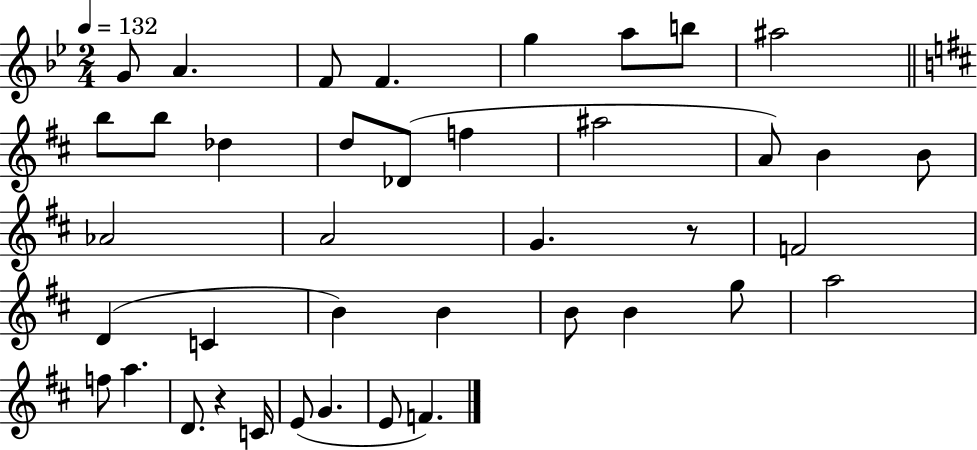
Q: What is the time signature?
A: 2/4